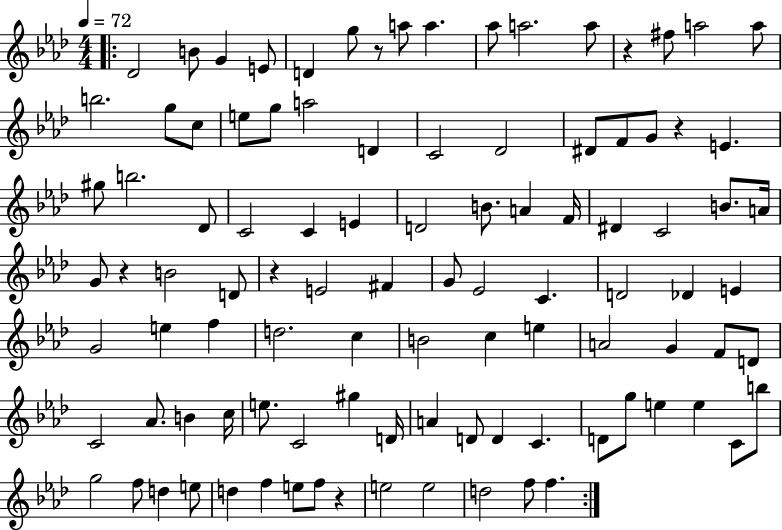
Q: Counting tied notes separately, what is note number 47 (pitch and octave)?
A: G4